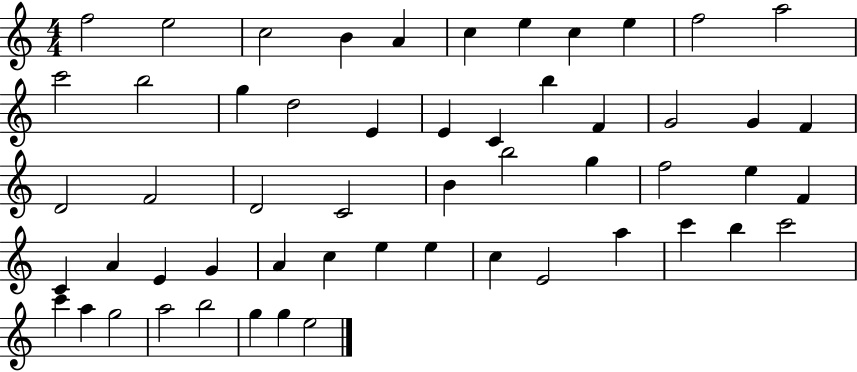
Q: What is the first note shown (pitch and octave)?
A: F5